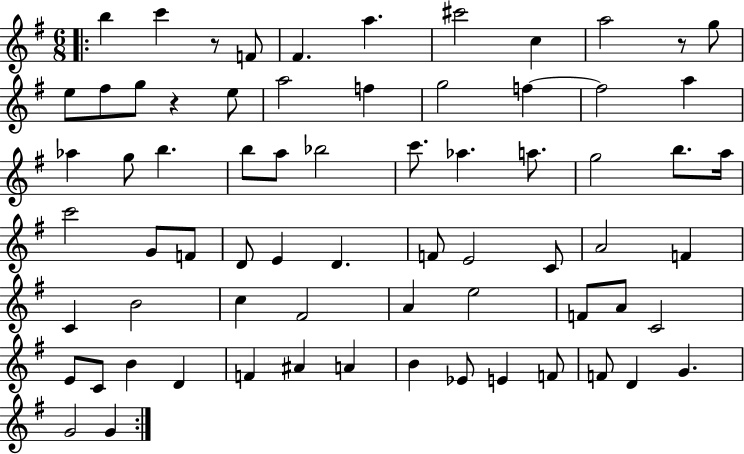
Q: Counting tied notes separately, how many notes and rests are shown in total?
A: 70